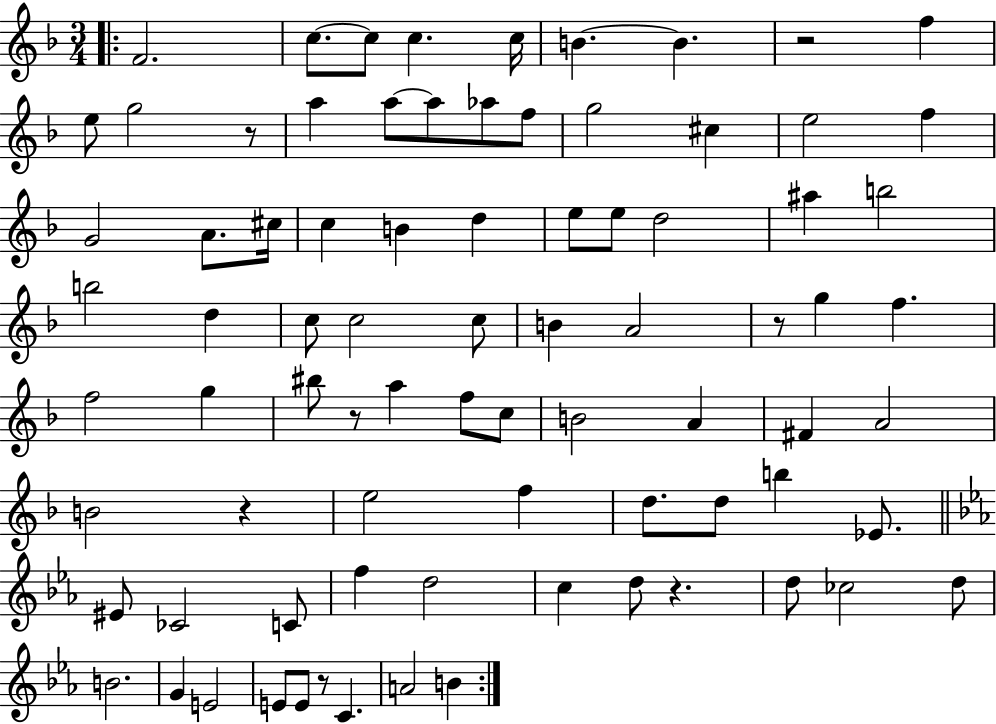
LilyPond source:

{
  \clef treble
  \numericTimeSignature
  \time 3/4
  \key f \major
  \repeat volta 2 { \bar ".|:" f'2. | c''8.~ c''8 c''4. c''16 | b'4.~ b'4. | r2 f''4 | \break e''8 g''2 r8 | a''4 a''8~ a''8 aes''8 f''8 | g''2 cis''4 | e''2 f''4 | \break g'2 a'8. cis''16 | c''4 b'4 d''4 | e''8 e''8 d''2 | ais''4 b''2 | \break b''2 d''4 | c''8 c''2 c''8 | b'4 a'2 | r8 g''4 f''4. | \break f''2 g''4 | bis''8 r8 a''4 f''8 c''8 | b'2 a'4 | fis'4 a'2 | \break b'2 r4 | e''2 f''4 | d''8. d''8 b''4 ees'8. | \bar "||" \break \key c \minor eis'8 ces'2 c'8 | f''4 d''2 | c''4 d''8 r4. | d''8 ces''2 d''8 | \break b'2. | g'4 e'2 | e'8 e'8 r8 c'4. | a'2 b'4 | \break }
}